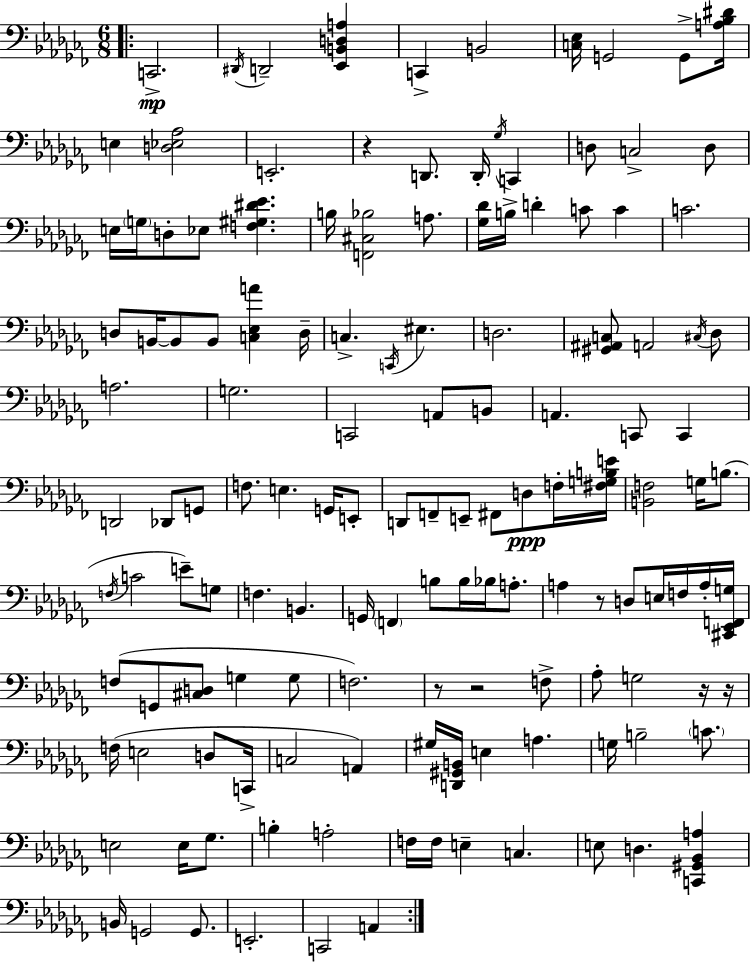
{
  \clef bass
  \numericTimeSignature
  \time 6/8
  \key aes \minor
  \repeat volta 2 { \bar ".|:" c,2.->\mp | \acciaccatura { dis,16 } d,2-- <ees, b, d a>4 | c,4-> b,2 | <c ees>16 g,2 g,8-> <a bes dis'>16 | \break e4 <d ees aes>2 | e,2.-. | r4 d,8. d,16-. \acciaccatura { ges16 } c,4 | d8 c2-> d8 | \break e16 \parenthesize g16 d8-. ees8 <f gis dis' ees'>4. | b16 <f, cis bes>2 a8. | <ges des'>16 b16-> d'4-. c'8 c'4 | c'2. | \break d8 b,16~ b,8 b,8 <c ees a'>4 d16-- | c4.-> \acciaccatura { c,16 } eis4. | d2. | <gis, ais, c>8 a,2 \acciaccatura { cis16 } des8 | \break a2. | g2. | c,2 a,8 b,8 | a,4. c,8 c,4 | \break d,2 des,8 g,8 | f8. e4. g,16 e,8-. | d,8 f,8-- e,8-- fis,8 d8\ppp f16-. <fis g b e'>16 | <b, f>2 g16 b8.( | \break \acciaccatura { f16 } c'2 e'8--) g8 | f4. b,4. | g,16 \parenthesize f,4 b8 b16 bes16 a8.-. | a4 r8 d8 e16 f16 a16-. <cis, ees, f, g>16 | \break f8( g,8 <cis d>8 g4 g8 | f2.) | r8 r2 f8-> | aes8-. g2 r16 r16 | \break f16( e2 d8 c,16-> | c2 a,4) | gis16 <d, gis, b,>16 e4 a4. | g16 b2-- \parenthesize c'8. | \break e2 e16 ges8. | b4-. a2-. | f16 f16 e4-- c4. | e8 d4. <c, gis, bes, a>4 | \break b,16 g,2 g,8. | e,2.-. | c,2 a,4 | }
}